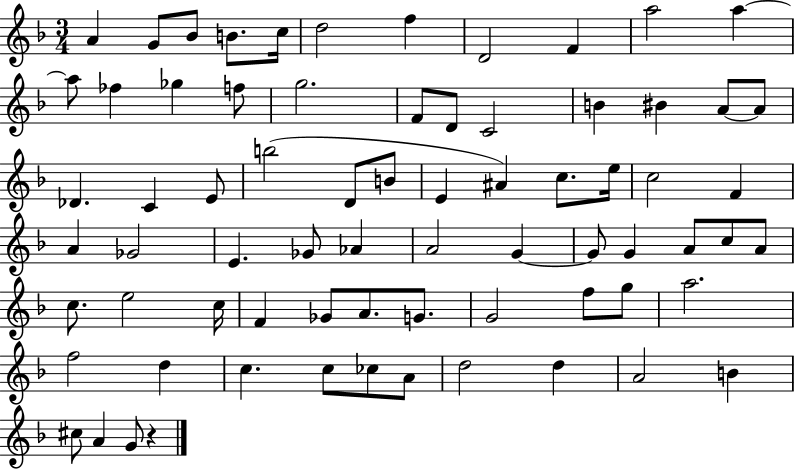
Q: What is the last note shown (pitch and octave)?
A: G4